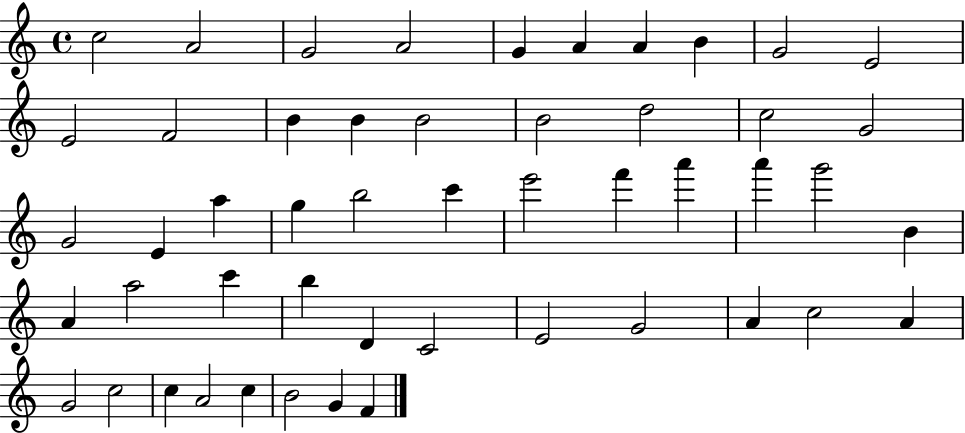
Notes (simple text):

C5/h A4/h G4/h A4/h G4/q A4/q A4/q B4/q G4/h E4/h E4/h F4/h B4/q B4/q B4/h B4/h D5/h C5/h G4/h G4/h E4/q A5/q G5/q B5/h C6/q E6/h F6/q A6/q A6/q G6/h B4/q A4/q A5/h C6/q B5/q D4/q C4/h E4/h G4/h A4/q C5/h A4/q G4/h C5/h C5/q A4/h C5/q B4/h G4/q F4/q